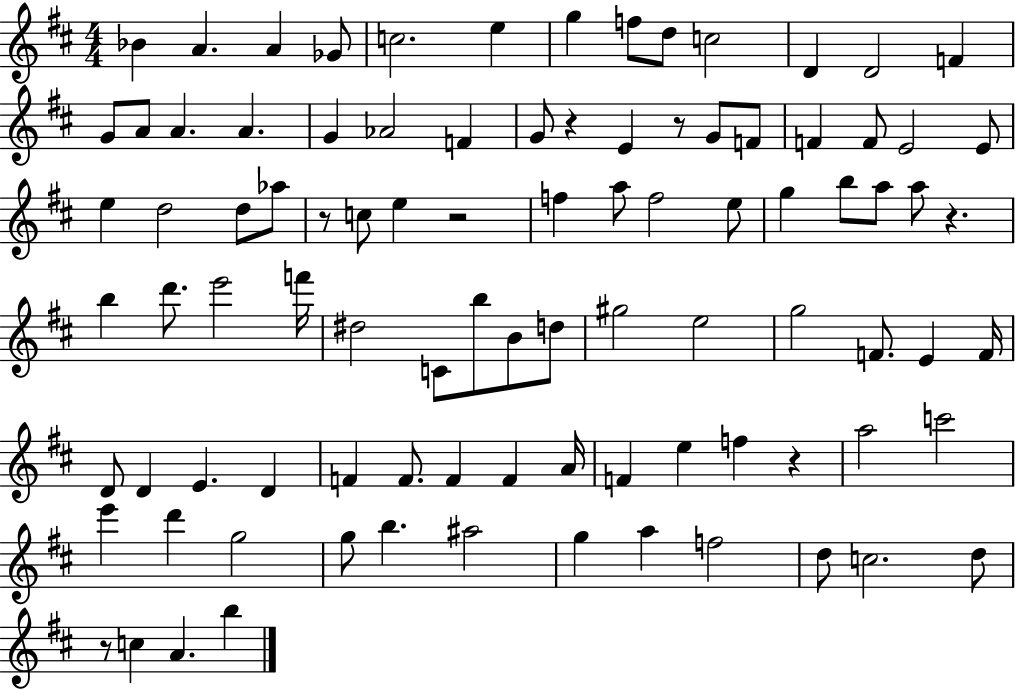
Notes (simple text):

Bb4/q A4/q. A4/q Gb4/e C5/h. E5/q G5/q F5/e D5/e C5/h D4/q D4/h F4/q G4/e A4/e A4/q. A4/q. G4/q Ab4/h F4/q G4/e R/q E4/q R/e G4/e F4/e F4/q F4/e E4/h E4/e E5/q D5/h D5/e Ab5/e R/e C5/e E5/q R/h F5/q A5/e F5/h E5/e G5/q B5/e A5/e A5/e R/q. B5/q D6/e. E6/h F6/s D#5/h C4/e B5/e B4/e D5/e G#5/h E5/h G5/h F4/e. E4/q F4/s D4/e D4/q E4/q. D4/q F4/q F4/e. F4/q F4/q A4/s F4/q E5/q F5/q R/q A5/h C6/h E6/q D6/q G5/h G5/e B5/q. A#5/h G5/q A5/q F5/h D5/e C5/h. D5/e R/e C5/q A4/q. B5/q